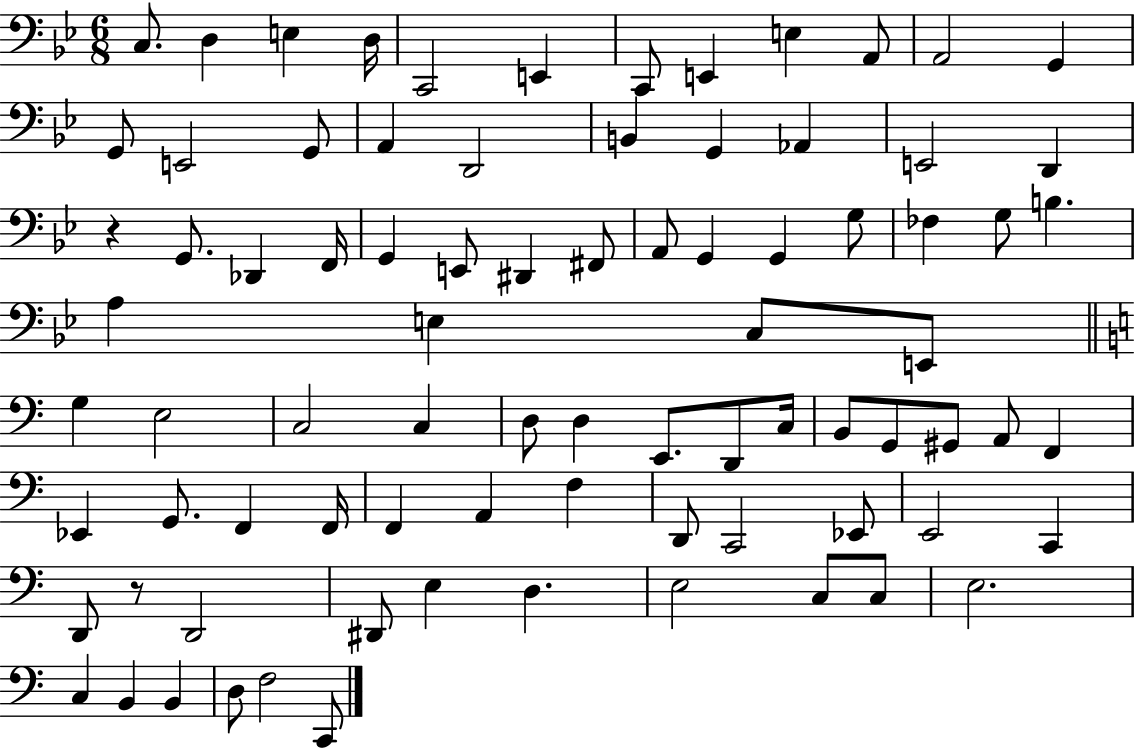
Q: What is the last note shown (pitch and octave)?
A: C2